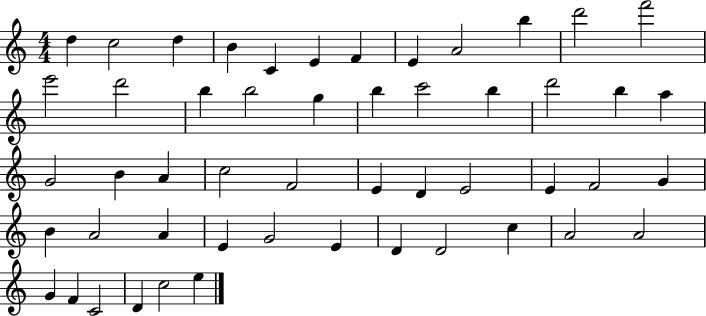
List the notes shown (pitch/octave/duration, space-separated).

D5/q C5/h D5/q B4/q C4/q E4/q F4/q E4/q A4/h B5/q D6/h F6/h E6/h D6/h B5/q B5/h G5/q B5/q C6/h B5/q D6/h B5/q A5/q G4/h B4/q A4/q C5/h F4/h E4/q D4/q E4/h E4/q F4/h G4/q B4/q A4/h A4/q E4/q G4/h E4/q D4/q D4/h C5/q A4/h A4/h G4/q F4/q C4/h D4/q C5/h E5/q